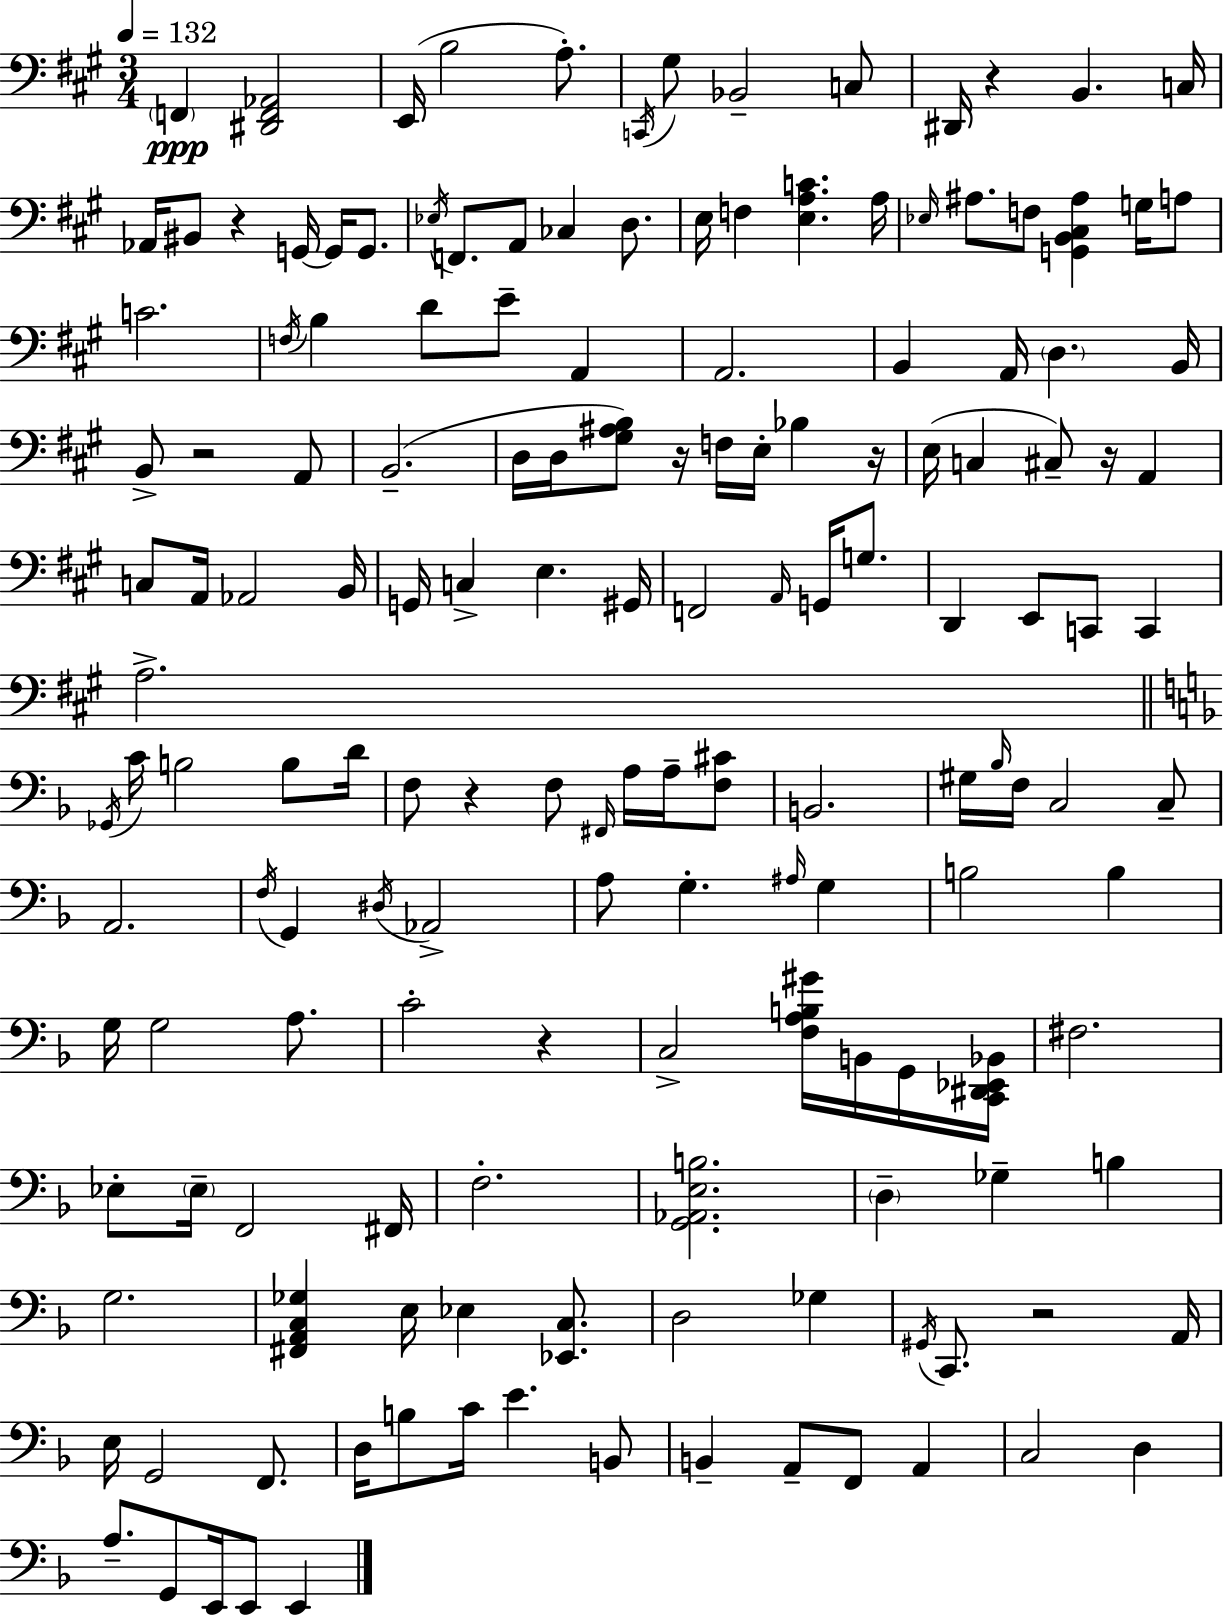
{
  \clef bass
  \numericTimeSignature
  \time 3/4
  \key a \major
  \tempo 4 = 132
  \parenthesize f,4\ppp <dis, f, aes,>2 | e,16( b2 a8.-.) | \acciaccatura { c,16 } gis8 bes,2-- c8 | dis,16 r4 b,4. c16 | \break aes,16 bis,8 r4 g,16~ g,16 g,8. | \acciaccatura { ees16 } f,8. a,8 ces4 d8. | e16 f4 <e a c'>4. a16 | \grace { ees16 } ais8. f8 <g, b, cis ais>4 g16 a8 | \break c'2. | \acciaccatura { f16 } b4 d'8 e'8-- a,4 | a,2. | b,4 a,16 \parenthesize d4. b,16 | \break b,8-> r2 a,8 | b,2.--( | d16 d16 <gis ais b>8) r16 f16 e16-. bes4 r16 | e16( c4 cis8--) r16 a,4 | \break c8 a,16 aes,2 b,16 | g,16 c4-> e4. gis,16 | f,2 \grace { a,16 } g,16 g8. | d,4 e,8 c,8 c,4 | \break a2.-> | \bar "||" \break \key f \major \acciaccatura { ges,16 } c'16 b2 b8 d'16 | f8 r4 f8 \grace { fis,16 } a16 a16-- <f cis'>8 | b,2. | gis16 \grace { bes16 } f16 c2 c8-- | \break a,2. | \acciaccatura { f16 } g,4 \acciaccatura { dis16 } aes,2-> | a8 g4.-. \grace { ais16 } g4 | b2 b4 | \break g16 g2 a8. | c'2-. r4 | c2-> <f a b gis'>16 b,16 g,16 <c, dis, ees, bes,>16 | fis2. | \break ees8-. \parenthesize ees16-- f,2 fis,16 | f2.-. | <g, aes, e b>2. | \parenthesize d4-- ges4-- b4 | \break g2. | <fis, a, c ges>4 e16 ees4 <ees, c>8. | d2 ges4 | \acciaccatura { gis,16 } c,8. r2 a,16 | \break e16 g,2 f,8. | d16 b8 c'16 e'4. b,8 | b,4-- a,8-- f,8 a,4 | c2 d4 | \break a8.-- g,8 e,16 e,8 e,4 | \bar "|."
}